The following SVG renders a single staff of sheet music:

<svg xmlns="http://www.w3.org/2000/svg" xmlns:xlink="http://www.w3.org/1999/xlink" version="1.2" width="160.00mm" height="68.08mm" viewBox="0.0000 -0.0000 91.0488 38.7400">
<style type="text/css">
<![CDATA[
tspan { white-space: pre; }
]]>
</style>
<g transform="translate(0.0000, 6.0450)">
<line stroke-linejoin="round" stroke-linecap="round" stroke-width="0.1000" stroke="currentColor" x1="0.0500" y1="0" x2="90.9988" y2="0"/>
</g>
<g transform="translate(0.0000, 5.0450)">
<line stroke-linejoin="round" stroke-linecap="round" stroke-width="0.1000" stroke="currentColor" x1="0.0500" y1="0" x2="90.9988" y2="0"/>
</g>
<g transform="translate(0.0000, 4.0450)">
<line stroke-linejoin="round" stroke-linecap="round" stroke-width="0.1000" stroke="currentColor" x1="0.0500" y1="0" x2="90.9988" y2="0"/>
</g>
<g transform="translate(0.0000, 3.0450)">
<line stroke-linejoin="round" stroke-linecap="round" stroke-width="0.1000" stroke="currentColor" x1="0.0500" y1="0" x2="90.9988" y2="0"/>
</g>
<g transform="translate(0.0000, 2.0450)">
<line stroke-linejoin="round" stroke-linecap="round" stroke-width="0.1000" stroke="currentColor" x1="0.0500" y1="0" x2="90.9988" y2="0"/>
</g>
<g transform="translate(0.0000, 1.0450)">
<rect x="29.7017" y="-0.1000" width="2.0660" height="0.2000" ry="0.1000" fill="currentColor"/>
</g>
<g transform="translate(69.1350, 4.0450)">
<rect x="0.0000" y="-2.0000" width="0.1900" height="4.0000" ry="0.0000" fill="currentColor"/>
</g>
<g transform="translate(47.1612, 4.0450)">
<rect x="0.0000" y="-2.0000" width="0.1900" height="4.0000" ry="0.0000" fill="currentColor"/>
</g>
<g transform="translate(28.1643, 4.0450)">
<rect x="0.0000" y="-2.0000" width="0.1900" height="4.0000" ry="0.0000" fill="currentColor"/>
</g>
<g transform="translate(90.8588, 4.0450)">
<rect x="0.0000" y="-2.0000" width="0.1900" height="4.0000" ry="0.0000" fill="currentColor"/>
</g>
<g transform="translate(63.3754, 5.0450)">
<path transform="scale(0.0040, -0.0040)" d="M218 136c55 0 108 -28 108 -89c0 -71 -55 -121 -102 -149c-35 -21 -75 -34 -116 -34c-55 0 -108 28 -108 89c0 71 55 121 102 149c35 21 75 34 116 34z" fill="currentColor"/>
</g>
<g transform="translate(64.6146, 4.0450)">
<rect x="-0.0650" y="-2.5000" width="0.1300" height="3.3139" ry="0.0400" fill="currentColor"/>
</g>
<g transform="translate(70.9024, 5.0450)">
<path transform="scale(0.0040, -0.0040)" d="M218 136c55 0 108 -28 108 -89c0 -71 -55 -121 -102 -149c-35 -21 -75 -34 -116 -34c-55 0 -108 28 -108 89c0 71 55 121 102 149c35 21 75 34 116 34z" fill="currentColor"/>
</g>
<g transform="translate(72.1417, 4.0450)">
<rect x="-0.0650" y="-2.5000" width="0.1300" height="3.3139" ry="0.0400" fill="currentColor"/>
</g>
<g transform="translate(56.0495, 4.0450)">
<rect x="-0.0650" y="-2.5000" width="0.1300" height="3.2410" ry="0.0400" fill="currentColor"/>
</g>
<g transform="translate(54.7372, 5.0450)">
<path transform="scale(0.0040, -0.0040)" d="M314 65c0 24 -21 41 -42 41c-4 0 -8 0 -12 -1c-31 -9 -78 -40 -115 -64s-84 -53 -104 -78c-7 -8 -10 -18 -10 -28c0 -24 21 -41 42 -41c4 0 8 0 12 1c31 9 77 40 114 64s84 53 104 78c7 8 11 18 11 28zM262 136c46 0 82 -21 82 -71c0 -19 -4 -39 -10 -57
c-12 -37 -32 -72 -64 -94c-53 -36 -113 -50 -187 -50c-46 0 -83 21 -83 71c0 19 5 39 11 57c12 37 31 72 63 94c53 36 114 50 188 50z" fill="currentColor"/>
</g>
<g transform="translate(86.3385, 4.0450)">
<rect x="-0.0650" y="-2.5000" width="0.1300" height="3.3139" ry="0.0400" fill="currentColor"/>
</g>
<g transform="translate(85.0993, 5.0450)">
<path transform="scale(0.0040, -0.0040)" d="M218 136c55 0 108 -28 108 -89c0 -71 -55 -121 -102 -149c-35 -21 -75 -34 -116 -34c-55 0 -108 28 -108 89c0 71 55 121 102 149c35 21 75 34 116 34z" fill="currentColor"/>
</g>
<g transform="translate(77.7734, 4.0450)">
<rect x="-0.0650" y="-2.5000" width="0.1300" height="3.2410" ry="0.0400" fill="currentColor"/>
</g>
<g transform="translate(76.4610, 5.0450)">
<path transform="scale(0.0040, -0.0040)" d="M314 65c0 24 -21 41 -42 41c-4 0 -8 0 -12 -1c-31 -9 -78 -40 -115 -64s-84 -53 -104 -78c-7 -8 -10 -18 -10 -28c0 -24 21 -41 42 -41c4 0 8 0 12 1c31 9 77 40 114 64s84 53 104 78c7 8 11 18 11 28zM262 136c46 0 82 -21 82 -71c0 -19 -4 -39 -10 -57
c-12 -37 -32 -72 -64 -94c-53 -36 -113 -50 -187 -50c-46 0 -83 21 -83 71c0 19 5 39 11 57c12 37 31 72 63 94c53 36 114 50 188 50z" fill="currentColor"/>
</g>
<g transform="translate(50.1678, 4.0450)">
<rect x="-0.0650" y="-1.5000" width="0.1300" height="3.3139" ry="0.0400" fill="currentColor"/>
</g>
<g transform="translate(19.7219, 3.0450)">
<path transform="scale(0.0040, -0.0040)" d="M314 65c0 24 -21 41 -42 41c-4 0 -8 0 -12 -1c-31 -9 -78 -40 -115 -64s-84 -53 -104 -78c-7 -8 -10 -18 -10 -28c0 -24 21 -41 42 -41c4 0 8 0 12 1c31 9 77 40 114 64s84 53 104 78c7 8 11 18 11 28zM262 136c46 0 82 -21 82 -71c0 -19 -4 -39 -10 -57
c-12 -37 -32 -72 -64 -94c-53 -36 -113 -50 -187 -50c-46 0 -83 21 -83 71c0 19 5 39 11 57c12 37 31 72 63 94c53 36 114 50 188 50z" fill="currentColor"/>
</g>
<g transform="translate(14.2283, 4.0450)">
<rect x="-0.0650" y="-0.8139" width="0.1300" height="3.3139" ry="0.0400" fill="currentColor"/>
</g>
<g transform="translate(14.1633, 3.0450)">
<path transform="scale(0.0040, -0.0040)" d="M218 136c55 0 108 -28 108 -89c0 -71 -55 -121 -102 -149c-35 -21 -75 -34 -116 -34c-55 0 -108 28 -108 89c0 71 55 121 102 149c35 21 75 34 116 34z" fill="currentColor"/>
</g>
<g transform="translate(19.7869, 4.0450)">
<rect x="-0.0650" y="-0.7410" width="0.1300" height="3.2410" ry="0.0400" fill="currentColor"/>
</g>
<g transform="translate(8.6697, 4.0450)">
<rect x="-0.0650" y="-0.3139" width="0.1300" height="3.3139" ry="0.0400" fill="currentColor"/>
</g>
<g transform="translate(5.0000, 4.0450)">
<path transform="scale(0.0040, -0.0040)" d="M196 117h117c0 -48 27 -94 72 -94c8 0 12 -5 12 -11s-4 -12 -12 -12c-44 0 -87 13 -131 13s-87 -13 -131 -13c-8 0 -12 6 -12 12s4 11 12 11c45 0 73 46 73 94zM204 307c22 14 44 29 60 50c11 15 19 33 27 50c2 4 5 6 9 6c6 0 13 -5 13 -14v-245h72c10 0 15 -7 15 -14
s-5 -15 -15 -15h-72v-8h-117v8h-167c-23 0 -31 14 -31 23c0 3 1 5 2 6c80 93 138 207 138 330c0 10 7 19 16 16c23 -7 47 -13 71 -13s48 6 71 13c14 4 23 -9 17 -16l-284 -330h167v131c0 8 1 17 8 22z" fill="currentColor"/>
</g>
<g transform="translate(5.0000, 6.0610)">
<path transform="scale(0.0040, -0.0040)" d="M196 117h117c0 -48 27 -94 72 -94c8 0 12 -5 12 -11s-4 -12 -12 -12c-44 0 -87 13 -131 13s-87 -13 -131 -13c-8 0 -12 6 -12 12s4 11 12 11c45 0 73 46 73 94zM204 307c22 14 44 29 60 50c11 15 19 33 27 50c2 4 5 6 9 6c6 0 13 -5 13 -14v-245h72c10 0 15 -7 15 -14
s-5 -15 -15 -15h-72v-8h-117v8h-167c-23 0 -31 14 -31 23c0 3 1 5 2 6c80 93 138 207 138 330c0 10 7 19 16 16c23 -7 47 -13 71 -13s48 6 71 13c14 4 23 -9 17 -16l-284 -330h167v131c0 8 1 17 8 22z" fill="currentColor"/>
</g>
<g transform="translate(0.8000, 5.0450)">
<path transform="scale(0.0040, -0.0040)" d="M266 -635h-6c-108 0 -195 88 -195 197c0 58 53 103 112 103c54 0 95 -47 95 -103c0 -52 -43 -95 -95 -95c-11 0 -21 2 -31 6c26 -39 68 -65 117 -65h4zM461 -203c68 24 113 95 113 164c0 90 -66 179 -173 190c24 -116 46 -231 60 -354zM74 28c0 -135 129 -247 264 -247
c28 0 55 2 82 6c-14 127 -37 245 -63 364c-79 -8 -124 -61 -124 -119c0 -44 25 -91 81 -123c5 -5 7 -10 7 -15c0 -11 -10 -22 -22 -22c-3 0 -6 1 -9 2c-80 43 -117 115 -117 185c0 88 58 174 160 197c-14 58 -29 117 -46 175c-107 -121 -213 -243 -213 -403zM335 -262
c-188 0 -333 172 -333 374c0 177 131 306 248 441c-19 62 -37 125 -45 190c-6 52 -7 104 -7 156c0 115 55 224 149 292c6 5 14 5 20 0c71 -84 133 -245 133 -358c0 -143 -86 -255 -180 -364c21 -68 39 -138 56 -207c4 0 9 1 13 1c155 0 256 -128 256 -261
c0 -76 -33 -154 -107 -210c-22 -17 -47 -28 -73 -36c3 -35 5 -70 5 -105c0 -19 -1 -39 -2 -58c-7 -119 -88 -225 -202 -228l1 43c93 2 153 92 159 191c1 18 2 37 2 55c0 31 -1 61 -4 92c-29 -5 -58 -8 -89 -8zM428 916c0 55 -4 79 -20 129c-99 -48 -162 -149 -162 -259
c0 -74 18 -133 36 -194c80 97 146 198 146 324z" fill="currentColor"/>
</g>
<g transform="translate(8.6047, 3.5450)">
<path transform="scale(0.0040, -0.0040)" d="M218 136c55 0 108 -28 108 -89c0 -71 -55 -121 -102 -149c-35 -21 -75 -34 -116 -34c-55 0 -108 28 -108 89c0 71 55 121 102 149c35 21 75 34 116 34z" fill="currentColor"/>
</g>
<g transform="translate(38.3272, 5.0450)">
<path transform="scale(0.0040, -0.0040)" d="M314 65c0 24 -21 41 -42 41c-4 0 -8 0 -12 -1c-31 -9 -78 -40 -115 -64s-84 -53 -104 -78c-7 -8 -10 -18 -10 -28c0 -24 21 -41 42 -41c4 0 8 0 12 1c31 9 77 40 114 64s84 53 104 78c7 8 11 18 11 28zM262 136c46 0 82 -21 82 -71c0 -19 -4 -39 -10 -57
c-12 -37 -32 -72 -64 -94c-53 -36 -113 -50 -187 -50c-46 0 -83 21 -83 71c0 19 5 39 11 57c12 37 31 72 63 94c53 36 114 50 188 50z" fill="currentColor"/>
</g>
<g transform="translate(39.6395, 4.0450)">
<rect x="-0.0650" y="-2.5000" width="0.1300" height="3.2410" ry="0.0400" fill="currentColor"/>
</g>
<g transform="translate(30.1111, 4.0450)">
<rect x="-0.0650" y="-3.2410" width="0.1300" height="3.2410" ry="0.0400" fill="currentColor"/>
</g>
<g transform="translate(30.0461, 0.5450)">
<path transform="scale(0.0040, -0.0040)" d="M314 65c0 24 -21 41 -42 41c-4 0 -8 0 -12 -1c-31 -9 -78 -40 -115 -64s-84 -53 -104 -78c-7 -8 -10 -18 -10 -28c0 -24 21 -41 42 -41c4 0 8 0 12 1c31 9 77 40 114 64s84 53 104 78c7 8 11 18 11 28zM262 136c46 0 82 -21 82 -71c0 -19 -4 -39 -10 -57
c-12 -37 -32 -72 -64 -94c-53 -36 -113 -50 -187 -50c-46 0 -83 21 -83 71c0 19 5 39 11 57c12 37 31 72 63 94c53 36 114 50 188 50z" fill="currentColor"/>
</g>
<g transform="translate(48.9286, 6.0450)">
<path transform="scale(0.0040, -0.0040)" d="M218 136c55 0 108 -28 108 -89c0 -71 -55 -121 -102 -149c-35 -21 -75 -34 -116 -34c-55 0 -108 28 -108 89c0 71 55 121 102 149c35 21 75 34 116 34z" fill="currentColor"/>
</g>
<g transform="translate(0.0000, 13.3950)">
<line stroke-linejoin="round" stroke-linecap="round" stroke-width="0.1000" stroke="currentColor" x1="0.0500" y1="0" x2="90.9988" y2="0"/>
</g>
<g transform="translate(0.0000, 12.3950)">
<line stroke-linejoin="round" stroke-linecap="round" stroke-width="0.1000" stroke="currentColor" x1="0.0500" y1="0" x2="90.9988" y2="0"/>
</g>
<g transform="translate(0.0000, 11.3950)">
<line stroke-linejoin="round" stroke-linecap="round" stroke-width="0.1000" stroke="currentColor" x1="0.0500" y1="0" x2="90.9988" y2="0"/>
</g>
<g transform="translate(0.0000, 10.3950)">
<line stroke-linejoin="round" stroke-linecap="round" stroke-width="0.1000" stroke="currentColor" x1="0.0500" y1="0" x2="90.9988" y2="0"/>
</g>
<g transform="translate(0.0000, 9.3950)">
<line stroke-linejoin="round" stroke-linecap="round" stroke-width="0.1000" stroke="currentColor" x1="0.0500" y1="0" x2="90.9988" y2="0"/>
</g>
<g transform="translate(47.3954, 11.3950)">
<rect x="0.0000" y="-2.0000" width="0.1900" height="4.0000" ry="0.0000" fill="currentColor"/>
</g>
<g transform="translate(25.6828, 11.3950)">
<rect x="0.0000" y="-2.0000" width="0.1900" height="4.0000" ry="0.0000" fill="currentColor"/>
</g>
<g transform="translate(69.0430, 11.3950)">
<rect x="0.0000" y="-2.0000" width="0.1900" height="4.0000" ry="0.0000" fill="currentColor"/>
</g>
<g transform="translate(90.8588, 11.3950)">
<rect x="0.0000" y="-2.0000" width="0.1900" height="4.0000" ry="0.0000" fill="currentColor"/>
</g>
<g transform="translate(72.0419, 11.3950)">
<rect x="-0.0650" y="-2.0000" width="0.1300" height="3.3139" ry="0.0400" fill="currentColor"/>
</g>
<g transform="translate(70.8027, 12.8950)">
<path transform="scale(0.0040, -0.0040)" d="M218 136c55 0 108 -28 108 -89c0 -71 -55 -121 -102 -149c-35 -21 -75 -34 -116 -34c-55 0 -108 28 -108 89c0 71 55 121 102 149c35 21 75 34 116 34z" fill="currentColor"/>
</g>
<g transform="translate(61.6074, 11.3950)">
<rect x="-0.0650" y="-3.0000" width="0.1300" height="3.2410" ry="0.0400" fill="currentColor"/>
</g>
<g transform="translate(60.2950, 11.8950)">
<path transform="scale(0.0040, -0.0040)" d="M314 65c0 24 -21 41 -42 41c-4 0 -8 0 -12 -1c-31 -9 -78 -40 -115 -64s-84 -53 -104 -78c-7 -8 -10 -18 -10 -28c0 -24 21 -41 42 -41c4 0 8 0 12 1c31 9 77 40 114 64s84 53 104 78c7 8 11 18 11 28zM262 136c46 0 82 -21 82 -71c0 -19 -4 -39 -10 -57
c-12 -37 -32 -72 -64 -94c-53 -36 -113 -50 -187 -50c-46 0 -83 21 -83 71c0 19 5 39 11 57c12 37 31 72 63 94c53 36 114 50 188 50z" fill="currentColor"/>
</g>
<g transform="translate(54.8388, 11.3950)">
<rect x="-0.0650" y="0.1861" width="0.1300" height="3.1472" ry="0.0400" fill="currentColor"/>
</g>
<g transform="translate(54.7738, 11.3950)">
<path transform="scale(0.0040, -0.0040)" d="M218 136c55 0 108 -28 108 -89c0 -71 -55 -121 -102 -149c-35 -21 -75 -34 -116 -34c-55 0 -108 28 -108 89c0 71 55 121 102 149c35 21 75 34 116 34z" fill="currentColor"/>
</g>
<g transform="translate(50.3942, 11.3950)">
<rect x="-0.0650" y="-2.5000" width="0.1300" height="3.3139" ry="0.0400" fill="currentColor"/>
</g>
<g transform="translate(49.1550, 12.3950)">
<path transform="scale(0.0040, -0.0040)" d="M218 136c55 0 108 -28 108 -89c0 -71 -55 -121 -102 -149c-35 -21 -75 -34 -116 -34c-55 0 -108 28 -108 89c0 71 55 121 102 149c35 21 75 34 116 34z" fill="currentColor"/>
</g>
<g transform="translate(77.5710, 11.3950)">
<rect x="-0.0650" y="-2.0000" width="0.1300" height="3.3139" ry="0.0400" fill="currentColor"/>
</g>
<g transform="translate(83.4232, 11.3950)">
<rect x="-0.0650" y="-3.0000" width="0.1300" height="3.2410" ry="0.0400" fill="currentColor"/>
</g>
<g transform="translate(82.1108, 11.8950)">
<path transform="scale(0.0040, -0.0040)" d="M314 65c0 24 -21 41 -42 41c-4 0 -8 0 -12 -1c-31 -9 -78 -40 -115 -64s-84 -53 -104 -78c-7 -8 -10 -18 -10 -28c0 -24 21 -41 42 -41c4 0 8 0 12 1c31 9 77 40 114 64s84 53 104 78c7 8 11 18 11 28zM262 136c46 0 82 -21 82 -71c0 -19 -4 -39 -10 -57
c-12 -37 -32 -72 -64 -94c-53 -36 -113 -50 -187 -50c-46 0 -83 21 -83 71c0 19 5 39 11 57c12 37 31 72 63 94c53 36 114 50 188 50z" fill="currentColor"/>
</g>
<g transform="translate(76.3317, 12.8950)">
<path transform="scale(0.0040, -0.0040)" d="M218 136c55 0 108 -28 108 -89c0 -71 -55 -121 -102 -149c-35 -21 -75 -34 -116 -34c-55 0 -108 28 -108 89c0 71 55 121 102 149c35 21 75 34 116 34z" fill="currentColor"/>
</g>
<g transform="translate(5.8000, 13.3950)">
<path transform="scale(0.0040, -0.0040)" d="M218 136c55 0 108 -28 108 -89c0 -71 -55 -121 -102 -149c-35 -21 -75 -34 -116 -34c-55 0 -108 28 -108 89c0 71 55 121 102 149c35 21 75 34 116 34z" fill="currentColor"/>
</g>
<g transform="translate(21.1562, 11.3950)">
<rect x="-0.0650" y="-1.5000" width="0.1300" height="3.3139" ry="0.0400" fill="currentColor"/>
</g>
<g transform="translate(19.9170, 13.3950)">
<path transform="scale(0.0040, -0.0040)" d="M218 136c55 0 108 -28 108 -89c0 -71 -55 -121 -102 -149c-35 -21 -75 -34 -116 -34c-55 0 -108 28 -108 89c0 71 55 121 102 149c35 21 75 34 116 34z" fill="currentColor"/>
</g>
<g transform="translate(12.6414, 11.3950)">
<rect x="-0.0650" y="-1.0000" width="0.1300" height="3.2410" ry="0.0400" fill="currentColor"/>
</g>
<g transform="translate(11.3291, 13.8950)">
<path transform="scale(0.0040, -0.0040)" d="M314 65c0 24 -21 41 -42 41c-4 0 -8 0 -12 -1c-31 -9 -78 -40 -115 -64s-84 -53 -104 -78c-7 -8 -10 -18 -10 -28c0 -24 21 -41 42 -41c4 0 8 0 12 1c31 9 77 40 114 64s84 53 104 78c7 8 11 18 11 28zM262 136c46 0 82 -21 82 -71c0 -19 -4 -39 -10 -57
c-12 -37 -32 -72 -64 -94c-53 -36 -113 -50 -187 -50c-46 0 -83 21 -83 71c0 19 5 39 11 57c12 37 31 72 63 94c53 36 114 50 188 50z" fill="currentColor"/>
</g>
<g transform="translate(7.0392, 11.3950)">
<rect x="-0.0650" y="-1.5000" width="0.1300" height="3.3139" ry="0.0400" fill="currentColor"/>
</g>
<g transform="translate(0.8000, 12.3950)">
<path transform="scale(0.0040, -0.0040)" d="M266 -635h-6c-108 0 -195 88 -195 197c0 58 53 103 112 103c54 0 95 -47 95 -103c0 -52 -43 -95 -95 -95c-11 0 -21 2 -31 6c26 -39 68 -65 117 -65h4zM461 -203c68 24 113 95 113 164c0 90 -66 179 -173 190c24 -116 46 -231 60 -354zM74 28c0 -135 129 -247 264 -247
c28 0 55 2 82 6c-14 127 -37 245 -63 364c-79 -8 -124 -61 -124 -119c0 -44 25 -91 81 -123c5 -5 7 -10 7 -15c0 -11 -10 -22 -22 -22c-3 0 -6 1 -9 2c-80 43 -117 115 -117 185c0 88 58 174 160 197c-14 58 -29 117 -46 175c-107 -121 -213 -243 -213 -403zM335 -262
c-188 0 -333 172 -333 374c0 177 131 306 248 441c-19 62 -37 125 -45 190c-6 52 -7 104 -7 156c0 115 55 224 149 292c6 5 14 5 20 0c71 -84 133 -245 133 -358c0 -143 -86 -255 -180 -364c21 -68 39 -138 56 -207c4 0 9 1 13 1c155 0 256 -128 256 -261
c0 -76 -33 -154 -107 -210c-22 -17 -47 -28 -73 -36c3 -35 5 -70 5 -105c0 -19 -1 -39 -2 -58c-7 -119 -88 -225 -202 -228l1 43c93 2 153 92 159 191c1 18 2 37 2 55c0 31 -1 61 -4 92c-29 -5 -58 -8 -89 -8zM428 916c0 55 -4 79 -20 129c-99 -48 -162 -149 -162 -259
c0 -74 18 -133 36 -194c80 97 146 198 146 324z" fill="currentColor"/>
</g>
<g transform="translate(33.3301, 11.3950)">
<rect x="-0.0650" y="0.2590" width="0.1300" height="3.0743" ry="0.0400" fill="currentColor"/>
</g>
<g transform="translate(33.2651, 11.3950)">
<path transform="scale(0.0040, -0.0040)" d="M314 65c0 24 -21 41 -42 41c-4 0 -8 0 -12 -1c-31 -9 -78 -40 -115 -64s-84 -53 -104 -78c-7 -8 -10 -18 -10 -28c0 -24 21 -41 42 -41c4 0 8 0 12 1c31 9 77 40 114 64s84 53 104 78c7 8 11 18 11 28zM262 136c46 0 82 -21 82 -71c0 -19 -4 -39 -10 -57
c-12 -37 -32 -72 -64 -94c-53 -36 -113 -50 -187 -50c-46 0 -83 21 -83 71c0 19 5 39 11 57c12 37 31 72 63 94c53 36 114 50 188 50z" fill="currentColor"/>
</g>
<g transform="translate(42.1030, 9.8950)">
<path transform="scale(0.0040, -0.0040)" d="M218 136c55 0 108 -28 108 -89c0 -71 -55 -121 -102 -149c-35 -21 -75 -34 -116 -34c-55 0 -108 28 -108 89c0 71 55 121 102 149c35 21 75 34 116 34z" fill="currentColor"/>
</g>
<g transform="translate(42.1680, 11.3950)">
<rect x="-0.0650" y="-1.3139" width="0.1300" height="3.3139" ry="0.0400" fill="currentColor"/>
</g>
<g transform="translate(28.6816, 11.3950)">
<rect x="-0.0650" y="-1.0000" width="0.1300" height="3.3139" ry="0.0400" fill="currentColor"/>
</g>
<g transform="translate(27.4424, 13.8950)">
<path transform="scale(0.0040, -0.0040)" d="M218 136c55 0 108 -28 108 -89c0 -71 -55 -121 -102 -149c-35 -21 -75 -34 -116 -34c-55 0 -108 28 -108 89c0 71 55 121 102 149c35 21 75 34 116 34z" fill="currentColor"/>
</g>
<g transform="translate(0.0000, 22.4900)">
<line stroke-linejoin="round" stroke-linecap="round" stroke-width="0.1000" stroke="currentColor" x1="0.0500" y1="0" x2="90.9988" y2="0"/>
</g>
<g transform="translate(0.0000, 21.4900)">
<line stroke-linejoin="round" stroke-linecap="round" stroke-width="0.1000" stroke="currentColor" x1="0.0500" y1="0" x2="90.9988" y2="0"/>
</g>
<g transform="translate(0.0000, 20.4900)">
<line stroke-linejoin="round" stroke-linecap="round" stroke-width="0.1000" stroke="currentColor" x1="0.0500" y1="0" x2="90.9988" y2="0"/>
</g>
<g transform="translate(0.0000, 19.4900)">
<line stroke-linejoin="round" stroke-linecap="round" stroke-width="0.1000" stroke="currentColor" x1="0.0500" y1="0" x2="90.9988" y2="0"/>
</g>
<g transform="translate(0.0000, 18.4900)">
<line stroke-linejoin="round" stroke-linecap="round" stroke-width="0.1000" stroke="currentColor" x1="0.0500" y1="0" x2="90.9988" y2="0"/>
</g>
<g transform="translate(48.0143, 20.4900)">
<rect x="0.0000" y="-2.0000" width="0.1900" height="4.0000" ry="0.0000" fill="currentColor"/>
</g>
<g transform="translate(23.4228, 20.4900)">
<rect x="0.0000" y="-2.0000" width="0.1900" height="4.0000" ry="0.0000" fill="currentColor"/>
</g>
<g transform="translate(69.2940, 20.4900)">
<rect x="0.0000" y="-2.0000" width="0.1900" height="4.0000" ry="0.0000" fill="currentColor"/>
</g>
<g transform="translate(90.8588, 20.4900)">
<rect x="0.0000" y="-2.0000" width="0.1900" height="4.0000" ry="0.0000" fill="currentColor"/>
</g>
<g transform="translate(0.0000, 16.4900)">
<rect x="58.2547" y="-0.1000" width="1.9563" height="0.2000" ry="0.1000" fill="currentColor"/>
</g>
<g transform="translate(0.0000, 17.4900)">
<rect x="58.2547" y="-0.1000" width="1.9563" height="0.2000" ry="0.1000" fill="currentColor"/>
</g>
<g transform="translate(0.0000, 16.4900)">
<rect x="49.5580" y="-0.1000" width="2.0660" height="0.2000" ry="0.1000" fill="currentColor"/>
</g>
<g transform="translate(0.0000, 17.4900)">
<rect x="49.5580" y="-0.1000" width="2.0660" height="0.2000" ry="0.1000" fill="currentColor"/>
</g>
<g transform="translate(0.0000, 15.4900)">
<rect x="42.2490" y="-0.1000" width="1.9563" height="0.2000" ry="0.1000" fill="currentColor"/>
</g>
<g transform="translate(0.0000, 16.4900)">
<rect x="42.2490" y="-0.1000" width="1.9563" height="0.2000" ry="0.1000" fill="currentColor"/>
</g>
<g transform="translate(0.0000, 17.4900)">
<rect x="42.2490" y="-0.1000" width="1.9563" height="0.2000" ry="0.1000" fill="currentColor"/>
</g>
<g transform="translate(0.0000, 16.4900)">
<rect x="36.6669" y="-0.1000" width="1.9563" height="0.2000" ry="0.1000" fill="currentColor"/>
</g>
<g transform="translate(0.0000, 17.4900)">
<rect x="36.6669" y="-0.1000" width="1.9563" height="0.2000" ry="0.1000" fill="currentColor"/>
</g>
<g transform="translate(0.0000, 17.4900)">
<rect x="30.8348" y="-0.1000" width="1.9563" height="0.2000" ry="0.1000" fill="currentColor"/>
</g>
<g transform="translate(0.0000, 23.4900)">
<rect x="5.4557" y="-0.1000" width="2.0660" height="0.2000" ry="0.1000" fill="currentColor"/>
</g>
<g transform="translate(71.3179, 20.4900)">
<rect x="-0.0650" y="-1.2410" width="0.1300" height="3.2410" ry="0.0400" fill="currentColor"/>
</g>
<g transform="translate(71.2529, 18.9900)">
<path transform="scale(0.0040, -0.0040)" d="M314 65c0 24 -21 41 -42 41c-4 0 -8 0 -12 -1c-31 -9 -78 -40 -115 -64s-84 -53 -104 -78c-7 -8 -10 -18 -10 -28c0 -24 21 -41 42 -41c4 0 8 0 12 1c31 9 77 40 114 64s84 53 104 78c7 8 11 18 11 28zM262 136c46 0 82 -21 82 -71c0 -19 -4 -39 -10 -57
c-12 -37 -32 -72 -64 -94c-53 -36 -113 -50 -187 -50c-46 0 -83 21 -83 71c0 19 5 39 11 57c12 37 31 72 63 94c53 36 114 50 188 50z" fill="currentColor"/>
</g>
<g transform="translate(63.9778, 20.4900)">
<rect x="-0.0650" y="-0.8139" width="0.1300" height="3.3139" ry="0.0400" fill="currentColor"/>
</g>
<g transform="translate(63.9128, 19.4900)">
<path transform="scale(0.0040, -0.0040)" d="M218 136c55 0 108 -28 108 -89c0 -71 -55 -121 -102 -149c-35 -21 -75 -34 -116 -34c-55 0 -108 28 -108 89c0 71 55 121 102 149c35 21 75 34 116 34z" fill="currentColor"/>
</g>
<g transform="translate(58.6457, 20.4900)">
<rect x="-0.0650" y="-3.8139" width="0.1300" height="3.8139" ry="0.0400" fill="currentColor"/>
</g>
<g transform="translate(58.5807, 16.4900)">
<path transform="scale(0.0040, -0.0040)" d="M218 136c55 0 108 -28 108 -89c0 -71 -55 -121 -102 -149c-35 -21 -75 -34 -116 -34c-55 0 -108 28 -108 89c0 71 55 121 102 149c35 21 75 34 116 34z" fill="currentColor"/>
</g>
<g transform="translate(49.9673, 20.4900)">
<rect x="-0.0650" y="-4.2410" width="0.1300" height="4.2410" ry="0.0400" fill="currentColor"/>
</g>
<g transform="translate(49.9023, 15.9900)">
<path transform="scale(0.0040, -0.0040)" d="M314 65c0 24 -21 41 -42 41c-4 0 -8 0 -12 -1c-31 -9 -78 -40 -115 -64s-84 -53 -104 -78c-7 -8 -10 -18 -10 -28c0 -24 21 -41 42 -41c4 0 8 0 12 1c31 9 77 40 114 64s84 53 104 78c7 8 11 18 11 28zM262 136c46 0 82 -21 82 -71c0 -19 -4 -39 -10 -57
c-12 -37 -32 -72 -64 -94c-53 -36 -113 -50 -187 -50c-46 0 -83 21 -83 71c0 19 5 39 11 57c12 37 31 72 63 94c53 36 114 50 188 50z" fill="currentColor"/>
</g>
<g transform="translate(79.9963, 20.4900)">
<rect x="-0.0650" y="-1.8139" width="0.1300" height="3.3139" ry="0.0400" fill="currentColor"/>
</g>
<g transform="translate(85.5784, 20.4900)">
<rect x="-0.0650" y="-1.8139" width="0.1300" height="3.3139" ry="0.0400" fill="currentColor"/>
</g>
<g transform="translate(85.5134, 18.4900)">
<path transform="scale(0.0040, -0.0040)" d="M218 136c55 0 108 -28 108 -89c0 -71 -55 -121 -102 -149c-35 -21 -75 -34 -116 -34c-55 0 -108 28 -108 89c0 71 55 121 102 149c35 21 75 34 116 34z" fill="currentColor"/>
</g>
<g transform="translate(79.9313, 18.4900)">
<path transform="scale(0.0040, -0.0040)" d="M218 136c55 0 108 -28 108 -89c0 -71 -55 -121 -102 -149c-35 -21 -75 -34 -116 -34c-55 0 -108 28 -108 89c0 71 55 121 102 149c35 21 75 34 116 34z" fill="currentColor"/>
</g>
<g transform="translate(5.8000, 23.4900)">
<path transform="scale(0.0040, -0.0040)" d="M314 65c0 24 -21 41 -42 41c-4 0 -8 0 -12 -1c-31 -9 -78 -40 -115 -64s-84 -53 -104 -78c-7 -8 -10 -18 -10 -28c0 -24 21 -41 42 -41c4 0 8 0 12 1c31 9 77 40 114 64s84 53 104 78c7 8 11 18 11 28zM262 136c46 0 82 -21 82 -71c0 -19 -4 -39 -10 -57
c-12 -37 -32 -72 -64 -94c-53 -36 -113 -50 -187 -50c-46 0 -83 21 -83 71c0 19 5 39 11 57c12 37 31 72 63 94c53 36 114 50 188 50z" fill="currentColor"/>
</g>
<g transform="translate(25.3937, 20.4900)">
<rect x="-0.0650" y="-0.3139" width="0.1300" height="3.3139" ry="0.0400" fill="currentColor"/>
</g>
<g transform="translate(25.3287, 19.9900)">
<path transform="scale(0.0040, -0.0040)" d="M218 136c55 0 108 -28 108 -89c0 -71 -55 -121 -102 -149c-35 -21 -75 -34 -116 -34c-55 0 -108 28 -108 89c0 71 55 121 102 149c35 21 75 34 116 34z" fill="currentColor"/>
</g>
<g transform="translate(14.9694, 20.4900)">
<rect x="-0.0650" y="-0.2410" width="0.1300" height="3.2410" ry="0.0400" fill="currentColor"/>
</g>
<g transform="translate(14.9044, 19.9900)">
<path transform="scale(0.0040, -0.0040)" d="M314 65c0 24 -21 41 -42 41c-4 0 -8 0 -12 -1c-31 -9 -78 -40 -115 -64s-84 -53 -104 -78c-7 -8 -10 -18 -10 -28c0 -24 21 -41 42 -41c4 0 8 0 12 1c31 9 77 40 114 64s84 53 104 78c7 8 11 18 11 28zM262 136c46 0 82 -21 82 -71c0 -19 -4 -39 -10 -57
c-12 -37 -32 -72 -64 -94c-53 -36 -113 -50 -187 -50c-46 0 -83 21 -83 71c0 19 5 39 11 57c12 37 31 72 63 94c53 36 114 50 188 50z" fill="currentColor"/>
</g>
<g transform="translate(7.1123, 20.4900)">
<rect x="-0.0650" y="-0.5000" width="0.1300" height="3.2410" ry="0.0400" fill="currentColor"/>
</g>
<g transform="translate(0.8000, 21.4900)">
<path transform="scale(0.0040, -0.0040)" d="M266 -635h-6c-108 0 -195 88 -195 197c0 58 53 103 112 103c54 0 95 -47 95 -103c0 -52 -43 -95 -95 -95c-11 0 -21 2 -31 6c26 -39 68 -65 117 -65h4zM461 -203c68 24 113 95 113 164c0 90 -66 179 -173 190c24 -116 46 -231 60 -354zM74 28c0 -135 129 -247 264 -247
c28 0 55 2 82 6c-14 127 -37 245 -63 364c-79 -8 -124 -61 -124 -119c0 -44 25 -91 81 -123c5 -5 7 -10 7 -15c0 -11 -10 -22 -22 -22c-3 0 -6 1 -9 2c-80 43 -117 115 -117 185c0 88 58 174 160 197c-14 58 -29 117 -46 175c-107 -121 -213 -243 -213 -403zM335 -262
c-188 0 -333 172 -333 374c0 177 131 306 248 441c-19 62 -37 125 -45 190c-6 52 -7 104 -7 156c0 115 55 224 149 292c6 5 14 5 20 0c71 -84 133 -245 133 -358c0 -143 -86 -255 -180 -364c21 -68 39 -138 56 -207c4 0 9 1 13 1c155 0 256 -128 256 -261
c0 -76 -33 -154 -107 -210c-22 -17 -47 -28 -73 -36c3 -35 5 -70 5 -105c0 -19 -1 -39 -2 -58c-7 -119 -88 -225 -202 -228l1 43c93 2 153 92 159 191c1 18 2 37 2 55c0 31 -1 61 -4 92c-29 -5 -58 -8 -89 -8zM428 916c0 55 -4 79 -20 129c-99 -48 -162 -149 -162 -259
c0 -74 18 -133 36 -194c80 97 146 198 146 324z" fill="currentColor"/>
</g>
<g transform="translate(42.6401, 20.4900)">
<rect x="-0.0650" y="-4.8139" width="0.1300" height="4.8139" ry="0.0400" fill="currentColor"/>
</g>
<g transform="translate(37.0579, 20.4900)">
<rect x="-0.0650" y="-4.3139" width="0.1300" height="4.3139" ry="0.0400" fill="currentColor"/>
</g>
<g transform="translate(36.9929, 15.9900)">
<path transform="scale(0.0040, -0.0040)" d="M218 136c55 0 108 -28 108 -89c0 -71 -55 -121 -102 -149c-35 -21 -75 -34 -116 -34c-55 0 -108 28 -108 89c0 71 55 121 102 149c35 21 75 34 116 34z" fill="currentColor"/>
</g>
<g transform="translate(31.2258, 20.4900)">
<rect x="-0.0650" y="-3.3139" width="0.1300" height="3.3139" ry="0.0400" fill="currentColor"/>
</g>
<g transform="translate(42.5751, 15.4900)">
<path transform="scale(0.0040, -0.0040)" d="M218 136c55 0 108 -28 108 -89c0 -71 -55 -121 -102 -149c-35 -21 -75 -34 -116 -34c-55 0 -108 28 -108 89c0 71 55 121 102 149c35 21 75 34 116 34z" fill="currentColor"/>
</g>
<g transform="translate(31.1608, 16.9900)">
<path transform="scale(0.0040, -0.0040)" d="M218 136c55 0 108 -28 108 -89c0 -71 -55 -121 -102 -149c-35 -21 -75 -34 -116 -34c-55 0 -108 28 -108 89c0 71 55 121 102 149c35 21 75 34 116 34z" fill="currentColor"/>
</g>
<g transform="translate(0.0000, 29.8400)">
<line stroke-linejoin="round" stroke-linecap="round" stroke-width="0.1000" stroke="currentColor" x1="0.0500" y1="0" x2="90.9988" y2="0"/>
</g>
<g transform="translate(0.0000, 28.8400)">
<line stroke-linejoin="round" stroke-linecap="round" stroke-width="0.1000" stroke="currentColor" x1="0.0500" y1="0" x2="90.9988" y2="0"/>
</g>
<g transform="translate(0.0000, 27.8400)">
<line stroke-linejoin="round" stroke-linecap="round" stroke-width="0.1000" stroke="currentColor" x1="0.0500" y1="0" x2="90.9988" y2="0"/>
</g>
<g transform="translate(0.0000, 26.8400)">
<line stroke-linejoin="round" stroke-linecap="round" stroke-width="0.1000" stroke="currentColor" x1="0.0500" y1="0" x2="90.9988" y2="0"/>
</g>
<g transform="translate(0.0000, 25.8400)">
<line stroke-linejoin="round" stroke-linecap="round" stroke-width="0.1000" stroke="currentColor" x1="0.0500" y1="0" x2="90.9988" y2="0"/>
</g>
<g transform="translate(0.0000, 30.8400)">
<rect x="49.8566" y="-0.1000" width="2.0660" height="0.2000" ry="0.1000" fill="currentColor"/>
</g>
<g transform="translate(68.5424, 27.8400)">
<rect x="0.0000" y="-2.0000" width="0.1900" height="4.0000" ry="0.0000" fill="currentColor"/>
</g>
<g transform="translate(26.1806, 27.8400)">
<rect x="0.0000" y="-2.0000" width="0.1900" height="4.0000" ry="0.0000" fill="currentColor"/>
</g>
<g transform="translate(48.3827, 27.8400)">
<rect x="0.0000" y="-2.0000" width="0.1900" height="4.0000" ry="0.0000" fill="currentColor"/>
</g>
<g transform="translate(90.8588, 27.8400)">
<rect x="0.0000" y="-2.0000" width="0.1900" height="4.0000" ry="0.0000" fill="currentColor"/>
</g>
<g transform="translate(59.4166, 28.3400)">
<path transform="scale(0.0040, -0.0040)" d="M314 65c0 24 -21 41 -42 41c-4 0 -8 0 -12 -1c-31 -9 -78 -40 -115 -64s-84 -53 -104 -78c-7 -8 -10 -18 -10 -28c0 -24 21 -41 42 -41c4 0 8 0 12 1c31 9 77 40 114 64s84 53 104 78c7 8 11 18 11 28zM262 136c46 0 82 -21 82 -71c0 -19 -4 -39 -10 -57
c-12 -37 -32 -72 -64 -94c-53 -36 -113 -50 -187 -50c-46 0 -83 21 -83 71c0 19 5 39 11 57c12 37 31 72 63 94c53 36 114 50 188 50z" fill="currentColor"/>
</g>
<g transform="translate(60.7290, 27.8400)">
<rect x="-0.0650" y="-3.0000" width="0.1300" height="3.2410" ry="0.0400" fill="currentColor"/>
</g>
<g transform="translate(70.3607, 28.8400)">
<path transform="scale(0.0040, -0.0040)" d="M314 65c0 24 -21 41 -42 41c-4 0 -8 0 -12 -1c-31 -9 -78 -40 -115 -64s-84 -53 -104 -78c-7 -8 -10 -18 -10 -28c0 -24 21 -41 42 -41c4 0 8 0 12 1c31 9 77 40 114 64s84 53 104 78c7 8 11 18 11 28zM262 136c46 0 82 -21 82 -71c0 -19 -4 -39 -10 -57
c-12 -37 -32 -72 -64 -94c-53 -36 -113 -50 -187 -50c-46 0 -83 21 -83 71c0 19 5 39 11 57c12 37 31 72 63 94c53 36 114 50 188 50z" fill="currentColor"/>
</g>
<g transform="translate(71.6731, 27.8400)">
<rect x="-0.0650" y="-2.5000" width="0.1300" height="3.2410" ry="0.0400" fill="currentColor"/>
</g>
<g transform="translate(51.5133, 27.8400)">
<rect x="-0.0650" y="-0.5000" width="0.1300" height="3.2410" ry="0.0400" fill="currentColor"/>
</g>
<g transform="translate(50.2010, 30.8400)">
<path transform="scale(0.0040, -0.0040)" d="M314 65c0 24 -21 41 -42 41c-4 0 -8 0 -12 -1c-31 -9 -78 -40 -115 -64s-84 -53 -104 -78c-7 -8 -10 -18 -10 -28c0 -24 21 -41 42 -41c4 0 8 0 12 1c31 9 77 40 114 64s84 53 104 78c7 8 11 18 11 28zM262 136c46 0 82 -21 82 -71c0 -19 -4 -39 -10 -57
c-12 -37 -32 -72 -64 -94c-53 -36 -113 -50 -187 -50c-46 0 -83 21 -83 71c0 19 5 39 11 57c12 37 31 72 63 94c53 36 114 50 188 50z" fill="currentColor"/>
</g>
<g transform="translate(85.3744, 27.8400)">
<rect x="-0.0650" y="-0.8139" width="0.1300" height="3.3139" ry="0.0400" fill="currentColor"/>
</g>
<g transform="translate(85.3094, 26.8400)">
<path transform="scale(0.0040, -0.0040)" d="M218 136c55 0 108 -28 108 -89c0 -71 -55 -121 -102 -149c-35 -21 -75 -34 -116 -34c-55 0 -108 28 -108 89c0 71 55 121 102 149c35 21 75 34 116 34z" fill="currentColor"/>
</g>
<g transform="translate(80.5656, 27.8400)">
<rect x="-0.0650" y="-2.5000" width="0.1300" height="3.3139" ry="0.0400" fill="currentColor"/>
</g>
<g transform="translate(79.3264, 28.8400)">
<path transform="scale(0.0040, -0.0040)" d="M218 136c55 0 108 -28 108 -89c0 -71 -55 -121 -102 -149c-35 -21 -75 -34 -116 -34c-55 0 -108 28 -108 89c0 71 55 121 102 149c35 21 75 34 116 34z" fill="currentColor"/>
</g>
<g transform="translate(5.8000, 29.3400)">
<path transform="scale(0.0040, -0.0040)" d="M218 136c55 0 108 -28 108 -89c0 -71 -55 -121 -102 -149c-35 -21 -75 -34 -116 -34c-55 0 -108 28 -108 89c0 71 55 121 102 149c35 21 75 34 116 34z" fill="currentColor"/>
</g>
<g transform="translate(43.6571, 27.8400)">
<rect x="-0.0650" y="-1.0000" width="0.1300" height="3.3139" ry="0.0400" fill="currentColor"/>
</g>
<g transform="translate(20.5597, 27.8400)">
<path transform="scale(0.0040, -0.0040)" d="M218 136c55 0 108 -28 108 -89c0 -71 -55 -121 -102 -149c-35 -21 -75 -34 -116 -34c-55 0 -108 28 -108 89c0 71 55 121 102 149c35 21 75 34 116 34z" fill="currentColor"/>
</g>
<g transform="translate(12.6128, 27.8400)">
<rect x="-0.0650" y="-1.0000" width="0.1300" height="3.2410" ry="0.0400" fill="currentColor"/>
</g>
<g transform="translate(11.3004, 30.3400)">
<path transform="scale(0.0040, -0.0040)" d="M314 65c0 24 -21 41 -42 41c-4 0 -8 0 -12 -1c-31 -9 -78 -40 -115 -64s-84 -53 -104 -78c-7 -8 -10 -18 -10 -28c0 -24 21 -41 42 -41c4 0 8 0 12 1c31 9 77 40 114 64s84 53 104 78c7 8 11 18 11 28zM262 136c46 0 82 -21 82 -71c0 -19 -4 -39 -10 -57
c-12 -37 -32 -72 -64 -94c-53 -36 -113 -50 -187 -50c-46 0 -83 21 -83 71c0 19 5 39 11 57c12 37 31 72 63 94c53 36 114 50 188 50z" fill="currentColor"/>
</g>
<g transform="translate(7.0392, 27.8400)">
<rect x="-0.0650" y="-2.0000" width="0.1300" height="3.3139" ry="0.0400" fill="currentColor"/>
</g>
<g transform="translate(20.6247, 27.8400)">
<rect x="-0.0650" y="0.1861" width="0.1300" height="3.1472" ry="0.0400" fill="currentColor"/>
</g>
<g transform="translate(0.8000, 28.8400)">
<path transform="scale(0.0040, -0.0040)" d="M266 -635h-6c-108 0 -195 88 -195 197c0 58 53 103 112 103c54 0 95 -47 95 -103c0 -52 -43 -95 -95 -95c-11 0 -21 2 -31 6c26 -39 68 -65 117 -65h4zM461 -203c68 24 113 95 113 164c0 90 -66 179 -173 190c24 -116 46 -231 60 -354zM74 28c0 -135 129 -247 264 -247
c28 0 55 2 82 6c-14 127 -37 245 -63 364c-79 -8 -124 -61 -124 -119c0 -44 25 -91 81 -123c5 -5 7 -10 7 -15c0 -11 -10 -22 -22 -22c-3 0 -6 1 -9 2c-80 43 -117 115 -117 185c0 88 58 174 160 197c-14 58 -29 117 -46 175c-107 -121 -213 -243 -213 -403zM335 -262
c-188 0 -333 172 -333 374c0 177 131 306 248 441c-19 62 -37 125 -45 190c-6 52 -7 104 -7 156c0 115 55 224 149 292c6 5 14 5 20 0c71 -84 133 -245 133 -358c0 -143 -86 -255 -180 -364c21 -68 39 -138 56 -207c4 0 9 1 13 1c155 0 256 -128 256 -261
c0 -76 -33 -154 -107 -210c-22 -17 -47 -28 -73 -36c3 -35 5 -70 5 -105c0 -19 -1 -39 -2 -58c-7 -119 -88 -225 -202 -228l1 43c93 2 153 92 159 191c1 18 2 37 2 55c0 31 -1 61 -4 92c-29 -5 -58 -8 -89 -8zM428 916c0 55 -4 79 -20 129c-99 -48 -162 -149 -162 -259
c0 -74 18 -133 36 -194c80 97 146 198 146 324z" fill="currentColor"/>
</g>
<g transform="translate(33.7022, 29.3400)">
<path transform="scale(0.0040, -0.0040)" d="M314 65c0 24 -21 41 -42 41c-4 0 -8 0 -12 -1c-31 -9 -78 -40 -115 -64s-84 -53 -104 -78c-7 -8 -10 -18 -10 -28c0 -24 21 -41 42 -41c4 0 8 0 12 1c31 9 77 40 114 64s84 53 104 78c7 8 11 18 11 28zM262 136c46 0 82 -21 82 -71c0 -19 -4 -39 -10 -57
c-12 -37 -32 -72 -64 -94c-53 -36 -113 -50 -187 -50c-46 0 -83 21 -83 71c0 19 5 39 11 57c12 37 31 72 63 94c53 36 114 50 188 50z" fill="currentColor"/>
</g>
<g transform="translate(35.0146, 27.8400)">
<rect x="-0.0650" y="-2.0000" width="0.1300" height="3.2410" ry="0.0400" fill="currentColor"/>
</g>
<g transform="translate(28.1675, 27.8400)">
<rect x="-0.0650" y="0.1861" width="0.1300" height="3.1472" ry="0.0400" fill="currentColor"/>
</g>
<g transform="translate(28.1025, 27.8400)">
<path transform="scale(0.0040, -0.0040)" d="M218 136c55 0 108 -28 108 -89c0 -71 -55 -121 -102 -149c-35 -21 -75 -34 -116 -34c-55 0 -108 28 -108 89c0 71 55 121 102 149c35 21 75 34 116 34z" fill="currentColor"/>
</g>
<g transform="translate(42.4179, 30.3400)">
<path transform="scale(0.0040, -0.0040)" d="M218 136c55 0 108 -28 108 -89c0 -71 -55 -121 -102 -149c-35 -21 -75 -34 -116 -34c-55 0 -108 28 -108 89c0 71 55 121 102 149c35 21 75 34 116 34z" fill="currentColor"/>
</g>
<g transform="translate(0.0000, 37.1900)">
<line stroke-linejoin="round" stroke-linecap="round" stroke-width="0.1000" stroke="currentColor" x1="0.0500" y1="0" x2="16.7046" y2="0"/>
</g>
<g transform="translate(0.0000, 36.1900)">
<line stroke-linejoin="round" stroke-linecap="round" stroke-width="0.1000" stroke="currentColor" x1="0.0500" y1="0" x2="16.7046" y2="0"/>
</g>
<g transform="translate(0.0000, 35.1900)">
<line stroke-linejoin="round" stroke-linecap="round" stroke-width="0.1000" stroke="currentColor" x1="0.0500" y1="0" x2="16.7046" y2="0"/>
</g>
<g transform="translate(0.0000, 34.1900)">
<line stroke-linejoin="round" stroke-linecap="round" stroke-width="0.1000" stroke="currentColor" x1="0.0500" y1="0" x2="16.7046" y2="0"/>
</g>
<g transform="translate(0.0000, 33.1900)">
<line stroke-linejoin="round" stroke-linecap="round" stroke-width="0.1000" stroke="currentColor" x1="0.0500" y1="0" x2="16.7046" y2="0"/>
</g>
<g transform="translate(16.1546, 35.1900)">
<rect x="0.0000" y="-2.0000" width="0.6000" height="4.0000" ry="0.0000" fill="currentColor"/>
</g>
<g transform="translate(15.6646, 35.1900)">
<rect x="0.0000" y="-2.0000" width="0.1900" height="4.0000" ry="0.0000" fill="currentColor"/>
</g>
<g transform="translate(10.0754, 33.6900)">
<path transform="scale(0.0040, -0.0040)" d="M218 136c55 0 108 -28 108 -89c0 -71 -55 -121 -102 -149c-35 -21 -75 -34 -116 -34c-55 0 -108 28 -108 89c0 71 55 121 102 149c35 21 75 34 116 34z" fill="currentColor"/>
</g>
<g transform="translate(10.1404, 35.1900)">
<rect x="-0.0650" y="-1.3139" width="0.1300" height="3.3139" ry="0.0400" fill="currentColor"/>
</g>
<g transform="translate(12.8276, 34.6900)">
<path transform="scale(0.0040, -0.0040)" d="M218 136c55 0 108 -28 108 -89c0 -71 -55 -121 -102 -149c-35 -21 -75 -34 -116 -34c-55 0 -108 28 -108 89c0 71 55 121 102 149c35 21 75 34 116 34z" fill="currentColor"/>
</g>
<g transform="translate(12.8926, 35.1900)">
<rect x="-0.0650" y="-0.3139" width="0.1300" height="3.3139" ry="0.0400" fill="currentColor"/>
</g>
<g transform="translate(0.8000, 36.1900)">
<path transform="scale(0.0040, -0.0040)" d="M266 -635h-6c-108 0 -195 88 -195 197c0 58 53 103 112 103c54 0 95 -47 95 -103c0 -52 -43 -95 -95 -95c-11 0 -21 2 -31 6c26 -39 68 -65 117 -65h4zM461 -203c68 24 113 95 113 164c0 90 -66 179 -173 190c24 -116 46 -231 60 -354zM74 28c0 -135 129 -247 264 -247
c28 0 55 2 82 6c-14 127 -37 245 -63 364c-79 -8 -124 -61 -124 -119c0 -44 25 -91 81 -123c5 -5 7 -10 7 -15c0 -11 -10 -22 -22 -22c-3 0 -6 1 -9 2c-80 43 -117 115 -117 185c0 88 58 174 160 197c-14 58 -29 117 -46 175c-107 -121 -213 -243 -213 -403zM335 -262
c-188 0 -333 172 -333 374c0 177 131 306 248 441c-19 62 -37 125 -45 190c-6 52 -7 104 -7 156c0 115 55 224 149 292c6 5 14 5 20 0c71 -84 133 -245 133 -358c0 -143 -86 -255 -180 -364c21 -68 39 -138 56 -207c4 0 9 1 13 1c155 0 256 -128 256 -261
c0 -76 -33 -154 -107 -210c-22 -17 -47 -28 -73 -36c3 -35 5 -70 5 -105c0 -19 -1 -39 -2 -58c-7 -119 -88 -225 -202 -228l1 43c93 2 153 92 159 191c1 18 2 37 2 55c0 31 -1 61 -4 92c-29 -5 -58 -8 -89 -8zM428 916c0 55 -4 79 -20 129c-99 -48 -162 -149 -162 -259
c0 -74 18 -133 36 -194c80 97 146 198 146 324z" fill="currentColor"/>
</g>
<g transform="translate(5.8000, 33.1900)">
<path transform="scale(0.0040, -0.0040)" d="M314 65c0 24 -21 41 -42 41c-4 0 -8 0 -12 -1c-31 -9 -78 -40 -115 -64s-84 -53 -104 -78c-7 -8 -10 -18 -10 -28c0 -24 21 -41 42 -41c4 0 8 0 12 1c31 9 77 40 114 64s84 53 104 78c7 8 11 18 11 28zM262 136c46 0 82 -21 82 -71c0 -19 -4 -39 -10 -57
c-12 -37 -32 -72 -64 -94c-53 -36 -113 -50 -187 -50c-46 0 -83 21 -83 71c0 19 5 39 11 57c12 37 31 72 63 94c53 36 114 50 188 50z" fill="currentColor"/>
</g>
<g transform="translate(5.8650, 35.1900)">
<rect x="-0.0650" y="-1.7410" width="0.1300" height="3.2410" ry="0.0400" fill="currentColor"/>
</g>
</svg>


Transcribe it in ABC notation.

X:1
T:
M:4/4
L:1/8
K:C
c2 d2 d4 | b4 G4 | E2 G4 G2 | G2 G4 G2 |
E2 D4 E2 | D2 B4 e2 | G2 B2 A4 | F2 F2 A4 |
C4 c4 | c2 b2 d'2 e'2 | d'4 c'2 d2 | e4 f2 f2 |
F2 D4 B2 | B2 F4 D2 | C4 A4 | G4 G2 d2 |
f4 e2 c2 |]